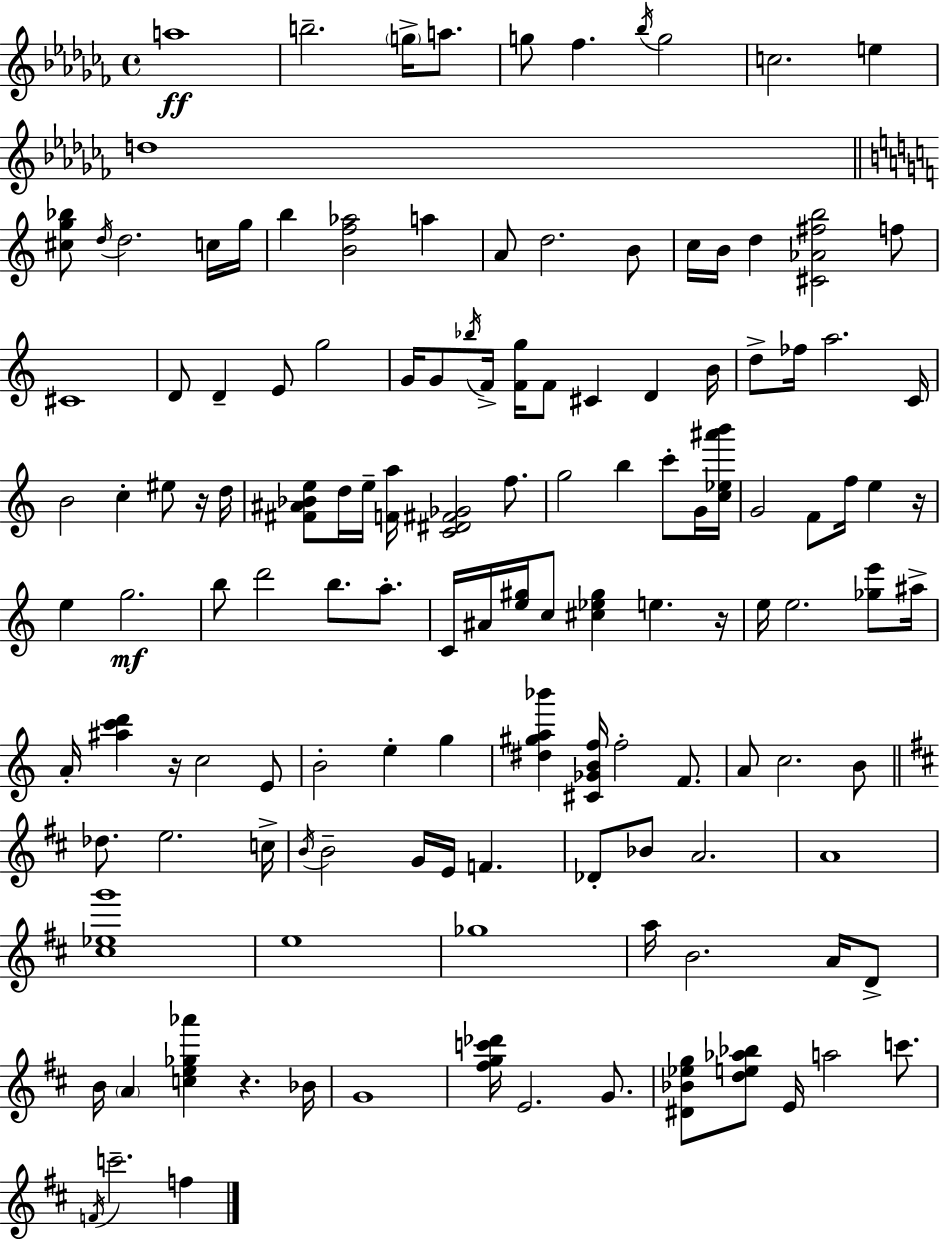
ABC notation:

X:1
T:
M:C
L:1/8
K:Abm
!ff!=a8 | !tenuto!=b6 !accent!=g/2 =a3/2 | =g f3 {/b/2} =g4 | =c6 =e2 |
=d8 ||
K:C
[^cg_b] {/d/2} d6 =c/2 g/2 | b2 [Bf_a]4 =a2 | A d6 B | c/2 B/2 d2 [^C_A^fb]4 =f |
^C8 | D !tenuto!D2 E g4 | G/2 G {/_b/2} !accent!F/2 [Fg]/2 F ^C2 D2 =B/2 | !accent!d _f/2 a6 C/2 |
B4 .c2 ^e z/2 d/2 | [^F^A_Be] d/2 !tenuto!e/2 [=F=a]/2 [C^D^F_G]4 =f3/2 | g4 b2 .c' G/2 [c_e^a'b']/2 | G4 F f/2 e2 z/2 |
e2 !mf!g6 | b d'4 b3/2 .a3/2 | C/2 ^A/2 [e^g]/2 c [^c_e^g]2 =e3 z/2 | e/2 e6 [_ge'] !accent!^a/2 |
.A/2 [^ac'd']2 z/2 c4 E | .B4 .e2 g2 | [^d^ga_b']2 [^C_G=Bf]/2 .f4 F3/2 | A c6 B ||
K:D
_d3/2 e6 !accent!=c/2 | {/B/2} !tenuto!B4 G/2 E/2 =F3 | ._D _B A6 | A8 |
[c_eg']8 | e8 | _g8 | a/2 B6 A/2 !accent!D |
B/2 A2 [=ce_g_a']2 z3 _B/2 | G8 | [fg=c'_d']/2 E6 G3/2 | [^D_B_eg] [=d=e_a_b] =E/2 =a4 =c'3/2 |
{/=F/2} !tenuto!=c'6 =f2 |]